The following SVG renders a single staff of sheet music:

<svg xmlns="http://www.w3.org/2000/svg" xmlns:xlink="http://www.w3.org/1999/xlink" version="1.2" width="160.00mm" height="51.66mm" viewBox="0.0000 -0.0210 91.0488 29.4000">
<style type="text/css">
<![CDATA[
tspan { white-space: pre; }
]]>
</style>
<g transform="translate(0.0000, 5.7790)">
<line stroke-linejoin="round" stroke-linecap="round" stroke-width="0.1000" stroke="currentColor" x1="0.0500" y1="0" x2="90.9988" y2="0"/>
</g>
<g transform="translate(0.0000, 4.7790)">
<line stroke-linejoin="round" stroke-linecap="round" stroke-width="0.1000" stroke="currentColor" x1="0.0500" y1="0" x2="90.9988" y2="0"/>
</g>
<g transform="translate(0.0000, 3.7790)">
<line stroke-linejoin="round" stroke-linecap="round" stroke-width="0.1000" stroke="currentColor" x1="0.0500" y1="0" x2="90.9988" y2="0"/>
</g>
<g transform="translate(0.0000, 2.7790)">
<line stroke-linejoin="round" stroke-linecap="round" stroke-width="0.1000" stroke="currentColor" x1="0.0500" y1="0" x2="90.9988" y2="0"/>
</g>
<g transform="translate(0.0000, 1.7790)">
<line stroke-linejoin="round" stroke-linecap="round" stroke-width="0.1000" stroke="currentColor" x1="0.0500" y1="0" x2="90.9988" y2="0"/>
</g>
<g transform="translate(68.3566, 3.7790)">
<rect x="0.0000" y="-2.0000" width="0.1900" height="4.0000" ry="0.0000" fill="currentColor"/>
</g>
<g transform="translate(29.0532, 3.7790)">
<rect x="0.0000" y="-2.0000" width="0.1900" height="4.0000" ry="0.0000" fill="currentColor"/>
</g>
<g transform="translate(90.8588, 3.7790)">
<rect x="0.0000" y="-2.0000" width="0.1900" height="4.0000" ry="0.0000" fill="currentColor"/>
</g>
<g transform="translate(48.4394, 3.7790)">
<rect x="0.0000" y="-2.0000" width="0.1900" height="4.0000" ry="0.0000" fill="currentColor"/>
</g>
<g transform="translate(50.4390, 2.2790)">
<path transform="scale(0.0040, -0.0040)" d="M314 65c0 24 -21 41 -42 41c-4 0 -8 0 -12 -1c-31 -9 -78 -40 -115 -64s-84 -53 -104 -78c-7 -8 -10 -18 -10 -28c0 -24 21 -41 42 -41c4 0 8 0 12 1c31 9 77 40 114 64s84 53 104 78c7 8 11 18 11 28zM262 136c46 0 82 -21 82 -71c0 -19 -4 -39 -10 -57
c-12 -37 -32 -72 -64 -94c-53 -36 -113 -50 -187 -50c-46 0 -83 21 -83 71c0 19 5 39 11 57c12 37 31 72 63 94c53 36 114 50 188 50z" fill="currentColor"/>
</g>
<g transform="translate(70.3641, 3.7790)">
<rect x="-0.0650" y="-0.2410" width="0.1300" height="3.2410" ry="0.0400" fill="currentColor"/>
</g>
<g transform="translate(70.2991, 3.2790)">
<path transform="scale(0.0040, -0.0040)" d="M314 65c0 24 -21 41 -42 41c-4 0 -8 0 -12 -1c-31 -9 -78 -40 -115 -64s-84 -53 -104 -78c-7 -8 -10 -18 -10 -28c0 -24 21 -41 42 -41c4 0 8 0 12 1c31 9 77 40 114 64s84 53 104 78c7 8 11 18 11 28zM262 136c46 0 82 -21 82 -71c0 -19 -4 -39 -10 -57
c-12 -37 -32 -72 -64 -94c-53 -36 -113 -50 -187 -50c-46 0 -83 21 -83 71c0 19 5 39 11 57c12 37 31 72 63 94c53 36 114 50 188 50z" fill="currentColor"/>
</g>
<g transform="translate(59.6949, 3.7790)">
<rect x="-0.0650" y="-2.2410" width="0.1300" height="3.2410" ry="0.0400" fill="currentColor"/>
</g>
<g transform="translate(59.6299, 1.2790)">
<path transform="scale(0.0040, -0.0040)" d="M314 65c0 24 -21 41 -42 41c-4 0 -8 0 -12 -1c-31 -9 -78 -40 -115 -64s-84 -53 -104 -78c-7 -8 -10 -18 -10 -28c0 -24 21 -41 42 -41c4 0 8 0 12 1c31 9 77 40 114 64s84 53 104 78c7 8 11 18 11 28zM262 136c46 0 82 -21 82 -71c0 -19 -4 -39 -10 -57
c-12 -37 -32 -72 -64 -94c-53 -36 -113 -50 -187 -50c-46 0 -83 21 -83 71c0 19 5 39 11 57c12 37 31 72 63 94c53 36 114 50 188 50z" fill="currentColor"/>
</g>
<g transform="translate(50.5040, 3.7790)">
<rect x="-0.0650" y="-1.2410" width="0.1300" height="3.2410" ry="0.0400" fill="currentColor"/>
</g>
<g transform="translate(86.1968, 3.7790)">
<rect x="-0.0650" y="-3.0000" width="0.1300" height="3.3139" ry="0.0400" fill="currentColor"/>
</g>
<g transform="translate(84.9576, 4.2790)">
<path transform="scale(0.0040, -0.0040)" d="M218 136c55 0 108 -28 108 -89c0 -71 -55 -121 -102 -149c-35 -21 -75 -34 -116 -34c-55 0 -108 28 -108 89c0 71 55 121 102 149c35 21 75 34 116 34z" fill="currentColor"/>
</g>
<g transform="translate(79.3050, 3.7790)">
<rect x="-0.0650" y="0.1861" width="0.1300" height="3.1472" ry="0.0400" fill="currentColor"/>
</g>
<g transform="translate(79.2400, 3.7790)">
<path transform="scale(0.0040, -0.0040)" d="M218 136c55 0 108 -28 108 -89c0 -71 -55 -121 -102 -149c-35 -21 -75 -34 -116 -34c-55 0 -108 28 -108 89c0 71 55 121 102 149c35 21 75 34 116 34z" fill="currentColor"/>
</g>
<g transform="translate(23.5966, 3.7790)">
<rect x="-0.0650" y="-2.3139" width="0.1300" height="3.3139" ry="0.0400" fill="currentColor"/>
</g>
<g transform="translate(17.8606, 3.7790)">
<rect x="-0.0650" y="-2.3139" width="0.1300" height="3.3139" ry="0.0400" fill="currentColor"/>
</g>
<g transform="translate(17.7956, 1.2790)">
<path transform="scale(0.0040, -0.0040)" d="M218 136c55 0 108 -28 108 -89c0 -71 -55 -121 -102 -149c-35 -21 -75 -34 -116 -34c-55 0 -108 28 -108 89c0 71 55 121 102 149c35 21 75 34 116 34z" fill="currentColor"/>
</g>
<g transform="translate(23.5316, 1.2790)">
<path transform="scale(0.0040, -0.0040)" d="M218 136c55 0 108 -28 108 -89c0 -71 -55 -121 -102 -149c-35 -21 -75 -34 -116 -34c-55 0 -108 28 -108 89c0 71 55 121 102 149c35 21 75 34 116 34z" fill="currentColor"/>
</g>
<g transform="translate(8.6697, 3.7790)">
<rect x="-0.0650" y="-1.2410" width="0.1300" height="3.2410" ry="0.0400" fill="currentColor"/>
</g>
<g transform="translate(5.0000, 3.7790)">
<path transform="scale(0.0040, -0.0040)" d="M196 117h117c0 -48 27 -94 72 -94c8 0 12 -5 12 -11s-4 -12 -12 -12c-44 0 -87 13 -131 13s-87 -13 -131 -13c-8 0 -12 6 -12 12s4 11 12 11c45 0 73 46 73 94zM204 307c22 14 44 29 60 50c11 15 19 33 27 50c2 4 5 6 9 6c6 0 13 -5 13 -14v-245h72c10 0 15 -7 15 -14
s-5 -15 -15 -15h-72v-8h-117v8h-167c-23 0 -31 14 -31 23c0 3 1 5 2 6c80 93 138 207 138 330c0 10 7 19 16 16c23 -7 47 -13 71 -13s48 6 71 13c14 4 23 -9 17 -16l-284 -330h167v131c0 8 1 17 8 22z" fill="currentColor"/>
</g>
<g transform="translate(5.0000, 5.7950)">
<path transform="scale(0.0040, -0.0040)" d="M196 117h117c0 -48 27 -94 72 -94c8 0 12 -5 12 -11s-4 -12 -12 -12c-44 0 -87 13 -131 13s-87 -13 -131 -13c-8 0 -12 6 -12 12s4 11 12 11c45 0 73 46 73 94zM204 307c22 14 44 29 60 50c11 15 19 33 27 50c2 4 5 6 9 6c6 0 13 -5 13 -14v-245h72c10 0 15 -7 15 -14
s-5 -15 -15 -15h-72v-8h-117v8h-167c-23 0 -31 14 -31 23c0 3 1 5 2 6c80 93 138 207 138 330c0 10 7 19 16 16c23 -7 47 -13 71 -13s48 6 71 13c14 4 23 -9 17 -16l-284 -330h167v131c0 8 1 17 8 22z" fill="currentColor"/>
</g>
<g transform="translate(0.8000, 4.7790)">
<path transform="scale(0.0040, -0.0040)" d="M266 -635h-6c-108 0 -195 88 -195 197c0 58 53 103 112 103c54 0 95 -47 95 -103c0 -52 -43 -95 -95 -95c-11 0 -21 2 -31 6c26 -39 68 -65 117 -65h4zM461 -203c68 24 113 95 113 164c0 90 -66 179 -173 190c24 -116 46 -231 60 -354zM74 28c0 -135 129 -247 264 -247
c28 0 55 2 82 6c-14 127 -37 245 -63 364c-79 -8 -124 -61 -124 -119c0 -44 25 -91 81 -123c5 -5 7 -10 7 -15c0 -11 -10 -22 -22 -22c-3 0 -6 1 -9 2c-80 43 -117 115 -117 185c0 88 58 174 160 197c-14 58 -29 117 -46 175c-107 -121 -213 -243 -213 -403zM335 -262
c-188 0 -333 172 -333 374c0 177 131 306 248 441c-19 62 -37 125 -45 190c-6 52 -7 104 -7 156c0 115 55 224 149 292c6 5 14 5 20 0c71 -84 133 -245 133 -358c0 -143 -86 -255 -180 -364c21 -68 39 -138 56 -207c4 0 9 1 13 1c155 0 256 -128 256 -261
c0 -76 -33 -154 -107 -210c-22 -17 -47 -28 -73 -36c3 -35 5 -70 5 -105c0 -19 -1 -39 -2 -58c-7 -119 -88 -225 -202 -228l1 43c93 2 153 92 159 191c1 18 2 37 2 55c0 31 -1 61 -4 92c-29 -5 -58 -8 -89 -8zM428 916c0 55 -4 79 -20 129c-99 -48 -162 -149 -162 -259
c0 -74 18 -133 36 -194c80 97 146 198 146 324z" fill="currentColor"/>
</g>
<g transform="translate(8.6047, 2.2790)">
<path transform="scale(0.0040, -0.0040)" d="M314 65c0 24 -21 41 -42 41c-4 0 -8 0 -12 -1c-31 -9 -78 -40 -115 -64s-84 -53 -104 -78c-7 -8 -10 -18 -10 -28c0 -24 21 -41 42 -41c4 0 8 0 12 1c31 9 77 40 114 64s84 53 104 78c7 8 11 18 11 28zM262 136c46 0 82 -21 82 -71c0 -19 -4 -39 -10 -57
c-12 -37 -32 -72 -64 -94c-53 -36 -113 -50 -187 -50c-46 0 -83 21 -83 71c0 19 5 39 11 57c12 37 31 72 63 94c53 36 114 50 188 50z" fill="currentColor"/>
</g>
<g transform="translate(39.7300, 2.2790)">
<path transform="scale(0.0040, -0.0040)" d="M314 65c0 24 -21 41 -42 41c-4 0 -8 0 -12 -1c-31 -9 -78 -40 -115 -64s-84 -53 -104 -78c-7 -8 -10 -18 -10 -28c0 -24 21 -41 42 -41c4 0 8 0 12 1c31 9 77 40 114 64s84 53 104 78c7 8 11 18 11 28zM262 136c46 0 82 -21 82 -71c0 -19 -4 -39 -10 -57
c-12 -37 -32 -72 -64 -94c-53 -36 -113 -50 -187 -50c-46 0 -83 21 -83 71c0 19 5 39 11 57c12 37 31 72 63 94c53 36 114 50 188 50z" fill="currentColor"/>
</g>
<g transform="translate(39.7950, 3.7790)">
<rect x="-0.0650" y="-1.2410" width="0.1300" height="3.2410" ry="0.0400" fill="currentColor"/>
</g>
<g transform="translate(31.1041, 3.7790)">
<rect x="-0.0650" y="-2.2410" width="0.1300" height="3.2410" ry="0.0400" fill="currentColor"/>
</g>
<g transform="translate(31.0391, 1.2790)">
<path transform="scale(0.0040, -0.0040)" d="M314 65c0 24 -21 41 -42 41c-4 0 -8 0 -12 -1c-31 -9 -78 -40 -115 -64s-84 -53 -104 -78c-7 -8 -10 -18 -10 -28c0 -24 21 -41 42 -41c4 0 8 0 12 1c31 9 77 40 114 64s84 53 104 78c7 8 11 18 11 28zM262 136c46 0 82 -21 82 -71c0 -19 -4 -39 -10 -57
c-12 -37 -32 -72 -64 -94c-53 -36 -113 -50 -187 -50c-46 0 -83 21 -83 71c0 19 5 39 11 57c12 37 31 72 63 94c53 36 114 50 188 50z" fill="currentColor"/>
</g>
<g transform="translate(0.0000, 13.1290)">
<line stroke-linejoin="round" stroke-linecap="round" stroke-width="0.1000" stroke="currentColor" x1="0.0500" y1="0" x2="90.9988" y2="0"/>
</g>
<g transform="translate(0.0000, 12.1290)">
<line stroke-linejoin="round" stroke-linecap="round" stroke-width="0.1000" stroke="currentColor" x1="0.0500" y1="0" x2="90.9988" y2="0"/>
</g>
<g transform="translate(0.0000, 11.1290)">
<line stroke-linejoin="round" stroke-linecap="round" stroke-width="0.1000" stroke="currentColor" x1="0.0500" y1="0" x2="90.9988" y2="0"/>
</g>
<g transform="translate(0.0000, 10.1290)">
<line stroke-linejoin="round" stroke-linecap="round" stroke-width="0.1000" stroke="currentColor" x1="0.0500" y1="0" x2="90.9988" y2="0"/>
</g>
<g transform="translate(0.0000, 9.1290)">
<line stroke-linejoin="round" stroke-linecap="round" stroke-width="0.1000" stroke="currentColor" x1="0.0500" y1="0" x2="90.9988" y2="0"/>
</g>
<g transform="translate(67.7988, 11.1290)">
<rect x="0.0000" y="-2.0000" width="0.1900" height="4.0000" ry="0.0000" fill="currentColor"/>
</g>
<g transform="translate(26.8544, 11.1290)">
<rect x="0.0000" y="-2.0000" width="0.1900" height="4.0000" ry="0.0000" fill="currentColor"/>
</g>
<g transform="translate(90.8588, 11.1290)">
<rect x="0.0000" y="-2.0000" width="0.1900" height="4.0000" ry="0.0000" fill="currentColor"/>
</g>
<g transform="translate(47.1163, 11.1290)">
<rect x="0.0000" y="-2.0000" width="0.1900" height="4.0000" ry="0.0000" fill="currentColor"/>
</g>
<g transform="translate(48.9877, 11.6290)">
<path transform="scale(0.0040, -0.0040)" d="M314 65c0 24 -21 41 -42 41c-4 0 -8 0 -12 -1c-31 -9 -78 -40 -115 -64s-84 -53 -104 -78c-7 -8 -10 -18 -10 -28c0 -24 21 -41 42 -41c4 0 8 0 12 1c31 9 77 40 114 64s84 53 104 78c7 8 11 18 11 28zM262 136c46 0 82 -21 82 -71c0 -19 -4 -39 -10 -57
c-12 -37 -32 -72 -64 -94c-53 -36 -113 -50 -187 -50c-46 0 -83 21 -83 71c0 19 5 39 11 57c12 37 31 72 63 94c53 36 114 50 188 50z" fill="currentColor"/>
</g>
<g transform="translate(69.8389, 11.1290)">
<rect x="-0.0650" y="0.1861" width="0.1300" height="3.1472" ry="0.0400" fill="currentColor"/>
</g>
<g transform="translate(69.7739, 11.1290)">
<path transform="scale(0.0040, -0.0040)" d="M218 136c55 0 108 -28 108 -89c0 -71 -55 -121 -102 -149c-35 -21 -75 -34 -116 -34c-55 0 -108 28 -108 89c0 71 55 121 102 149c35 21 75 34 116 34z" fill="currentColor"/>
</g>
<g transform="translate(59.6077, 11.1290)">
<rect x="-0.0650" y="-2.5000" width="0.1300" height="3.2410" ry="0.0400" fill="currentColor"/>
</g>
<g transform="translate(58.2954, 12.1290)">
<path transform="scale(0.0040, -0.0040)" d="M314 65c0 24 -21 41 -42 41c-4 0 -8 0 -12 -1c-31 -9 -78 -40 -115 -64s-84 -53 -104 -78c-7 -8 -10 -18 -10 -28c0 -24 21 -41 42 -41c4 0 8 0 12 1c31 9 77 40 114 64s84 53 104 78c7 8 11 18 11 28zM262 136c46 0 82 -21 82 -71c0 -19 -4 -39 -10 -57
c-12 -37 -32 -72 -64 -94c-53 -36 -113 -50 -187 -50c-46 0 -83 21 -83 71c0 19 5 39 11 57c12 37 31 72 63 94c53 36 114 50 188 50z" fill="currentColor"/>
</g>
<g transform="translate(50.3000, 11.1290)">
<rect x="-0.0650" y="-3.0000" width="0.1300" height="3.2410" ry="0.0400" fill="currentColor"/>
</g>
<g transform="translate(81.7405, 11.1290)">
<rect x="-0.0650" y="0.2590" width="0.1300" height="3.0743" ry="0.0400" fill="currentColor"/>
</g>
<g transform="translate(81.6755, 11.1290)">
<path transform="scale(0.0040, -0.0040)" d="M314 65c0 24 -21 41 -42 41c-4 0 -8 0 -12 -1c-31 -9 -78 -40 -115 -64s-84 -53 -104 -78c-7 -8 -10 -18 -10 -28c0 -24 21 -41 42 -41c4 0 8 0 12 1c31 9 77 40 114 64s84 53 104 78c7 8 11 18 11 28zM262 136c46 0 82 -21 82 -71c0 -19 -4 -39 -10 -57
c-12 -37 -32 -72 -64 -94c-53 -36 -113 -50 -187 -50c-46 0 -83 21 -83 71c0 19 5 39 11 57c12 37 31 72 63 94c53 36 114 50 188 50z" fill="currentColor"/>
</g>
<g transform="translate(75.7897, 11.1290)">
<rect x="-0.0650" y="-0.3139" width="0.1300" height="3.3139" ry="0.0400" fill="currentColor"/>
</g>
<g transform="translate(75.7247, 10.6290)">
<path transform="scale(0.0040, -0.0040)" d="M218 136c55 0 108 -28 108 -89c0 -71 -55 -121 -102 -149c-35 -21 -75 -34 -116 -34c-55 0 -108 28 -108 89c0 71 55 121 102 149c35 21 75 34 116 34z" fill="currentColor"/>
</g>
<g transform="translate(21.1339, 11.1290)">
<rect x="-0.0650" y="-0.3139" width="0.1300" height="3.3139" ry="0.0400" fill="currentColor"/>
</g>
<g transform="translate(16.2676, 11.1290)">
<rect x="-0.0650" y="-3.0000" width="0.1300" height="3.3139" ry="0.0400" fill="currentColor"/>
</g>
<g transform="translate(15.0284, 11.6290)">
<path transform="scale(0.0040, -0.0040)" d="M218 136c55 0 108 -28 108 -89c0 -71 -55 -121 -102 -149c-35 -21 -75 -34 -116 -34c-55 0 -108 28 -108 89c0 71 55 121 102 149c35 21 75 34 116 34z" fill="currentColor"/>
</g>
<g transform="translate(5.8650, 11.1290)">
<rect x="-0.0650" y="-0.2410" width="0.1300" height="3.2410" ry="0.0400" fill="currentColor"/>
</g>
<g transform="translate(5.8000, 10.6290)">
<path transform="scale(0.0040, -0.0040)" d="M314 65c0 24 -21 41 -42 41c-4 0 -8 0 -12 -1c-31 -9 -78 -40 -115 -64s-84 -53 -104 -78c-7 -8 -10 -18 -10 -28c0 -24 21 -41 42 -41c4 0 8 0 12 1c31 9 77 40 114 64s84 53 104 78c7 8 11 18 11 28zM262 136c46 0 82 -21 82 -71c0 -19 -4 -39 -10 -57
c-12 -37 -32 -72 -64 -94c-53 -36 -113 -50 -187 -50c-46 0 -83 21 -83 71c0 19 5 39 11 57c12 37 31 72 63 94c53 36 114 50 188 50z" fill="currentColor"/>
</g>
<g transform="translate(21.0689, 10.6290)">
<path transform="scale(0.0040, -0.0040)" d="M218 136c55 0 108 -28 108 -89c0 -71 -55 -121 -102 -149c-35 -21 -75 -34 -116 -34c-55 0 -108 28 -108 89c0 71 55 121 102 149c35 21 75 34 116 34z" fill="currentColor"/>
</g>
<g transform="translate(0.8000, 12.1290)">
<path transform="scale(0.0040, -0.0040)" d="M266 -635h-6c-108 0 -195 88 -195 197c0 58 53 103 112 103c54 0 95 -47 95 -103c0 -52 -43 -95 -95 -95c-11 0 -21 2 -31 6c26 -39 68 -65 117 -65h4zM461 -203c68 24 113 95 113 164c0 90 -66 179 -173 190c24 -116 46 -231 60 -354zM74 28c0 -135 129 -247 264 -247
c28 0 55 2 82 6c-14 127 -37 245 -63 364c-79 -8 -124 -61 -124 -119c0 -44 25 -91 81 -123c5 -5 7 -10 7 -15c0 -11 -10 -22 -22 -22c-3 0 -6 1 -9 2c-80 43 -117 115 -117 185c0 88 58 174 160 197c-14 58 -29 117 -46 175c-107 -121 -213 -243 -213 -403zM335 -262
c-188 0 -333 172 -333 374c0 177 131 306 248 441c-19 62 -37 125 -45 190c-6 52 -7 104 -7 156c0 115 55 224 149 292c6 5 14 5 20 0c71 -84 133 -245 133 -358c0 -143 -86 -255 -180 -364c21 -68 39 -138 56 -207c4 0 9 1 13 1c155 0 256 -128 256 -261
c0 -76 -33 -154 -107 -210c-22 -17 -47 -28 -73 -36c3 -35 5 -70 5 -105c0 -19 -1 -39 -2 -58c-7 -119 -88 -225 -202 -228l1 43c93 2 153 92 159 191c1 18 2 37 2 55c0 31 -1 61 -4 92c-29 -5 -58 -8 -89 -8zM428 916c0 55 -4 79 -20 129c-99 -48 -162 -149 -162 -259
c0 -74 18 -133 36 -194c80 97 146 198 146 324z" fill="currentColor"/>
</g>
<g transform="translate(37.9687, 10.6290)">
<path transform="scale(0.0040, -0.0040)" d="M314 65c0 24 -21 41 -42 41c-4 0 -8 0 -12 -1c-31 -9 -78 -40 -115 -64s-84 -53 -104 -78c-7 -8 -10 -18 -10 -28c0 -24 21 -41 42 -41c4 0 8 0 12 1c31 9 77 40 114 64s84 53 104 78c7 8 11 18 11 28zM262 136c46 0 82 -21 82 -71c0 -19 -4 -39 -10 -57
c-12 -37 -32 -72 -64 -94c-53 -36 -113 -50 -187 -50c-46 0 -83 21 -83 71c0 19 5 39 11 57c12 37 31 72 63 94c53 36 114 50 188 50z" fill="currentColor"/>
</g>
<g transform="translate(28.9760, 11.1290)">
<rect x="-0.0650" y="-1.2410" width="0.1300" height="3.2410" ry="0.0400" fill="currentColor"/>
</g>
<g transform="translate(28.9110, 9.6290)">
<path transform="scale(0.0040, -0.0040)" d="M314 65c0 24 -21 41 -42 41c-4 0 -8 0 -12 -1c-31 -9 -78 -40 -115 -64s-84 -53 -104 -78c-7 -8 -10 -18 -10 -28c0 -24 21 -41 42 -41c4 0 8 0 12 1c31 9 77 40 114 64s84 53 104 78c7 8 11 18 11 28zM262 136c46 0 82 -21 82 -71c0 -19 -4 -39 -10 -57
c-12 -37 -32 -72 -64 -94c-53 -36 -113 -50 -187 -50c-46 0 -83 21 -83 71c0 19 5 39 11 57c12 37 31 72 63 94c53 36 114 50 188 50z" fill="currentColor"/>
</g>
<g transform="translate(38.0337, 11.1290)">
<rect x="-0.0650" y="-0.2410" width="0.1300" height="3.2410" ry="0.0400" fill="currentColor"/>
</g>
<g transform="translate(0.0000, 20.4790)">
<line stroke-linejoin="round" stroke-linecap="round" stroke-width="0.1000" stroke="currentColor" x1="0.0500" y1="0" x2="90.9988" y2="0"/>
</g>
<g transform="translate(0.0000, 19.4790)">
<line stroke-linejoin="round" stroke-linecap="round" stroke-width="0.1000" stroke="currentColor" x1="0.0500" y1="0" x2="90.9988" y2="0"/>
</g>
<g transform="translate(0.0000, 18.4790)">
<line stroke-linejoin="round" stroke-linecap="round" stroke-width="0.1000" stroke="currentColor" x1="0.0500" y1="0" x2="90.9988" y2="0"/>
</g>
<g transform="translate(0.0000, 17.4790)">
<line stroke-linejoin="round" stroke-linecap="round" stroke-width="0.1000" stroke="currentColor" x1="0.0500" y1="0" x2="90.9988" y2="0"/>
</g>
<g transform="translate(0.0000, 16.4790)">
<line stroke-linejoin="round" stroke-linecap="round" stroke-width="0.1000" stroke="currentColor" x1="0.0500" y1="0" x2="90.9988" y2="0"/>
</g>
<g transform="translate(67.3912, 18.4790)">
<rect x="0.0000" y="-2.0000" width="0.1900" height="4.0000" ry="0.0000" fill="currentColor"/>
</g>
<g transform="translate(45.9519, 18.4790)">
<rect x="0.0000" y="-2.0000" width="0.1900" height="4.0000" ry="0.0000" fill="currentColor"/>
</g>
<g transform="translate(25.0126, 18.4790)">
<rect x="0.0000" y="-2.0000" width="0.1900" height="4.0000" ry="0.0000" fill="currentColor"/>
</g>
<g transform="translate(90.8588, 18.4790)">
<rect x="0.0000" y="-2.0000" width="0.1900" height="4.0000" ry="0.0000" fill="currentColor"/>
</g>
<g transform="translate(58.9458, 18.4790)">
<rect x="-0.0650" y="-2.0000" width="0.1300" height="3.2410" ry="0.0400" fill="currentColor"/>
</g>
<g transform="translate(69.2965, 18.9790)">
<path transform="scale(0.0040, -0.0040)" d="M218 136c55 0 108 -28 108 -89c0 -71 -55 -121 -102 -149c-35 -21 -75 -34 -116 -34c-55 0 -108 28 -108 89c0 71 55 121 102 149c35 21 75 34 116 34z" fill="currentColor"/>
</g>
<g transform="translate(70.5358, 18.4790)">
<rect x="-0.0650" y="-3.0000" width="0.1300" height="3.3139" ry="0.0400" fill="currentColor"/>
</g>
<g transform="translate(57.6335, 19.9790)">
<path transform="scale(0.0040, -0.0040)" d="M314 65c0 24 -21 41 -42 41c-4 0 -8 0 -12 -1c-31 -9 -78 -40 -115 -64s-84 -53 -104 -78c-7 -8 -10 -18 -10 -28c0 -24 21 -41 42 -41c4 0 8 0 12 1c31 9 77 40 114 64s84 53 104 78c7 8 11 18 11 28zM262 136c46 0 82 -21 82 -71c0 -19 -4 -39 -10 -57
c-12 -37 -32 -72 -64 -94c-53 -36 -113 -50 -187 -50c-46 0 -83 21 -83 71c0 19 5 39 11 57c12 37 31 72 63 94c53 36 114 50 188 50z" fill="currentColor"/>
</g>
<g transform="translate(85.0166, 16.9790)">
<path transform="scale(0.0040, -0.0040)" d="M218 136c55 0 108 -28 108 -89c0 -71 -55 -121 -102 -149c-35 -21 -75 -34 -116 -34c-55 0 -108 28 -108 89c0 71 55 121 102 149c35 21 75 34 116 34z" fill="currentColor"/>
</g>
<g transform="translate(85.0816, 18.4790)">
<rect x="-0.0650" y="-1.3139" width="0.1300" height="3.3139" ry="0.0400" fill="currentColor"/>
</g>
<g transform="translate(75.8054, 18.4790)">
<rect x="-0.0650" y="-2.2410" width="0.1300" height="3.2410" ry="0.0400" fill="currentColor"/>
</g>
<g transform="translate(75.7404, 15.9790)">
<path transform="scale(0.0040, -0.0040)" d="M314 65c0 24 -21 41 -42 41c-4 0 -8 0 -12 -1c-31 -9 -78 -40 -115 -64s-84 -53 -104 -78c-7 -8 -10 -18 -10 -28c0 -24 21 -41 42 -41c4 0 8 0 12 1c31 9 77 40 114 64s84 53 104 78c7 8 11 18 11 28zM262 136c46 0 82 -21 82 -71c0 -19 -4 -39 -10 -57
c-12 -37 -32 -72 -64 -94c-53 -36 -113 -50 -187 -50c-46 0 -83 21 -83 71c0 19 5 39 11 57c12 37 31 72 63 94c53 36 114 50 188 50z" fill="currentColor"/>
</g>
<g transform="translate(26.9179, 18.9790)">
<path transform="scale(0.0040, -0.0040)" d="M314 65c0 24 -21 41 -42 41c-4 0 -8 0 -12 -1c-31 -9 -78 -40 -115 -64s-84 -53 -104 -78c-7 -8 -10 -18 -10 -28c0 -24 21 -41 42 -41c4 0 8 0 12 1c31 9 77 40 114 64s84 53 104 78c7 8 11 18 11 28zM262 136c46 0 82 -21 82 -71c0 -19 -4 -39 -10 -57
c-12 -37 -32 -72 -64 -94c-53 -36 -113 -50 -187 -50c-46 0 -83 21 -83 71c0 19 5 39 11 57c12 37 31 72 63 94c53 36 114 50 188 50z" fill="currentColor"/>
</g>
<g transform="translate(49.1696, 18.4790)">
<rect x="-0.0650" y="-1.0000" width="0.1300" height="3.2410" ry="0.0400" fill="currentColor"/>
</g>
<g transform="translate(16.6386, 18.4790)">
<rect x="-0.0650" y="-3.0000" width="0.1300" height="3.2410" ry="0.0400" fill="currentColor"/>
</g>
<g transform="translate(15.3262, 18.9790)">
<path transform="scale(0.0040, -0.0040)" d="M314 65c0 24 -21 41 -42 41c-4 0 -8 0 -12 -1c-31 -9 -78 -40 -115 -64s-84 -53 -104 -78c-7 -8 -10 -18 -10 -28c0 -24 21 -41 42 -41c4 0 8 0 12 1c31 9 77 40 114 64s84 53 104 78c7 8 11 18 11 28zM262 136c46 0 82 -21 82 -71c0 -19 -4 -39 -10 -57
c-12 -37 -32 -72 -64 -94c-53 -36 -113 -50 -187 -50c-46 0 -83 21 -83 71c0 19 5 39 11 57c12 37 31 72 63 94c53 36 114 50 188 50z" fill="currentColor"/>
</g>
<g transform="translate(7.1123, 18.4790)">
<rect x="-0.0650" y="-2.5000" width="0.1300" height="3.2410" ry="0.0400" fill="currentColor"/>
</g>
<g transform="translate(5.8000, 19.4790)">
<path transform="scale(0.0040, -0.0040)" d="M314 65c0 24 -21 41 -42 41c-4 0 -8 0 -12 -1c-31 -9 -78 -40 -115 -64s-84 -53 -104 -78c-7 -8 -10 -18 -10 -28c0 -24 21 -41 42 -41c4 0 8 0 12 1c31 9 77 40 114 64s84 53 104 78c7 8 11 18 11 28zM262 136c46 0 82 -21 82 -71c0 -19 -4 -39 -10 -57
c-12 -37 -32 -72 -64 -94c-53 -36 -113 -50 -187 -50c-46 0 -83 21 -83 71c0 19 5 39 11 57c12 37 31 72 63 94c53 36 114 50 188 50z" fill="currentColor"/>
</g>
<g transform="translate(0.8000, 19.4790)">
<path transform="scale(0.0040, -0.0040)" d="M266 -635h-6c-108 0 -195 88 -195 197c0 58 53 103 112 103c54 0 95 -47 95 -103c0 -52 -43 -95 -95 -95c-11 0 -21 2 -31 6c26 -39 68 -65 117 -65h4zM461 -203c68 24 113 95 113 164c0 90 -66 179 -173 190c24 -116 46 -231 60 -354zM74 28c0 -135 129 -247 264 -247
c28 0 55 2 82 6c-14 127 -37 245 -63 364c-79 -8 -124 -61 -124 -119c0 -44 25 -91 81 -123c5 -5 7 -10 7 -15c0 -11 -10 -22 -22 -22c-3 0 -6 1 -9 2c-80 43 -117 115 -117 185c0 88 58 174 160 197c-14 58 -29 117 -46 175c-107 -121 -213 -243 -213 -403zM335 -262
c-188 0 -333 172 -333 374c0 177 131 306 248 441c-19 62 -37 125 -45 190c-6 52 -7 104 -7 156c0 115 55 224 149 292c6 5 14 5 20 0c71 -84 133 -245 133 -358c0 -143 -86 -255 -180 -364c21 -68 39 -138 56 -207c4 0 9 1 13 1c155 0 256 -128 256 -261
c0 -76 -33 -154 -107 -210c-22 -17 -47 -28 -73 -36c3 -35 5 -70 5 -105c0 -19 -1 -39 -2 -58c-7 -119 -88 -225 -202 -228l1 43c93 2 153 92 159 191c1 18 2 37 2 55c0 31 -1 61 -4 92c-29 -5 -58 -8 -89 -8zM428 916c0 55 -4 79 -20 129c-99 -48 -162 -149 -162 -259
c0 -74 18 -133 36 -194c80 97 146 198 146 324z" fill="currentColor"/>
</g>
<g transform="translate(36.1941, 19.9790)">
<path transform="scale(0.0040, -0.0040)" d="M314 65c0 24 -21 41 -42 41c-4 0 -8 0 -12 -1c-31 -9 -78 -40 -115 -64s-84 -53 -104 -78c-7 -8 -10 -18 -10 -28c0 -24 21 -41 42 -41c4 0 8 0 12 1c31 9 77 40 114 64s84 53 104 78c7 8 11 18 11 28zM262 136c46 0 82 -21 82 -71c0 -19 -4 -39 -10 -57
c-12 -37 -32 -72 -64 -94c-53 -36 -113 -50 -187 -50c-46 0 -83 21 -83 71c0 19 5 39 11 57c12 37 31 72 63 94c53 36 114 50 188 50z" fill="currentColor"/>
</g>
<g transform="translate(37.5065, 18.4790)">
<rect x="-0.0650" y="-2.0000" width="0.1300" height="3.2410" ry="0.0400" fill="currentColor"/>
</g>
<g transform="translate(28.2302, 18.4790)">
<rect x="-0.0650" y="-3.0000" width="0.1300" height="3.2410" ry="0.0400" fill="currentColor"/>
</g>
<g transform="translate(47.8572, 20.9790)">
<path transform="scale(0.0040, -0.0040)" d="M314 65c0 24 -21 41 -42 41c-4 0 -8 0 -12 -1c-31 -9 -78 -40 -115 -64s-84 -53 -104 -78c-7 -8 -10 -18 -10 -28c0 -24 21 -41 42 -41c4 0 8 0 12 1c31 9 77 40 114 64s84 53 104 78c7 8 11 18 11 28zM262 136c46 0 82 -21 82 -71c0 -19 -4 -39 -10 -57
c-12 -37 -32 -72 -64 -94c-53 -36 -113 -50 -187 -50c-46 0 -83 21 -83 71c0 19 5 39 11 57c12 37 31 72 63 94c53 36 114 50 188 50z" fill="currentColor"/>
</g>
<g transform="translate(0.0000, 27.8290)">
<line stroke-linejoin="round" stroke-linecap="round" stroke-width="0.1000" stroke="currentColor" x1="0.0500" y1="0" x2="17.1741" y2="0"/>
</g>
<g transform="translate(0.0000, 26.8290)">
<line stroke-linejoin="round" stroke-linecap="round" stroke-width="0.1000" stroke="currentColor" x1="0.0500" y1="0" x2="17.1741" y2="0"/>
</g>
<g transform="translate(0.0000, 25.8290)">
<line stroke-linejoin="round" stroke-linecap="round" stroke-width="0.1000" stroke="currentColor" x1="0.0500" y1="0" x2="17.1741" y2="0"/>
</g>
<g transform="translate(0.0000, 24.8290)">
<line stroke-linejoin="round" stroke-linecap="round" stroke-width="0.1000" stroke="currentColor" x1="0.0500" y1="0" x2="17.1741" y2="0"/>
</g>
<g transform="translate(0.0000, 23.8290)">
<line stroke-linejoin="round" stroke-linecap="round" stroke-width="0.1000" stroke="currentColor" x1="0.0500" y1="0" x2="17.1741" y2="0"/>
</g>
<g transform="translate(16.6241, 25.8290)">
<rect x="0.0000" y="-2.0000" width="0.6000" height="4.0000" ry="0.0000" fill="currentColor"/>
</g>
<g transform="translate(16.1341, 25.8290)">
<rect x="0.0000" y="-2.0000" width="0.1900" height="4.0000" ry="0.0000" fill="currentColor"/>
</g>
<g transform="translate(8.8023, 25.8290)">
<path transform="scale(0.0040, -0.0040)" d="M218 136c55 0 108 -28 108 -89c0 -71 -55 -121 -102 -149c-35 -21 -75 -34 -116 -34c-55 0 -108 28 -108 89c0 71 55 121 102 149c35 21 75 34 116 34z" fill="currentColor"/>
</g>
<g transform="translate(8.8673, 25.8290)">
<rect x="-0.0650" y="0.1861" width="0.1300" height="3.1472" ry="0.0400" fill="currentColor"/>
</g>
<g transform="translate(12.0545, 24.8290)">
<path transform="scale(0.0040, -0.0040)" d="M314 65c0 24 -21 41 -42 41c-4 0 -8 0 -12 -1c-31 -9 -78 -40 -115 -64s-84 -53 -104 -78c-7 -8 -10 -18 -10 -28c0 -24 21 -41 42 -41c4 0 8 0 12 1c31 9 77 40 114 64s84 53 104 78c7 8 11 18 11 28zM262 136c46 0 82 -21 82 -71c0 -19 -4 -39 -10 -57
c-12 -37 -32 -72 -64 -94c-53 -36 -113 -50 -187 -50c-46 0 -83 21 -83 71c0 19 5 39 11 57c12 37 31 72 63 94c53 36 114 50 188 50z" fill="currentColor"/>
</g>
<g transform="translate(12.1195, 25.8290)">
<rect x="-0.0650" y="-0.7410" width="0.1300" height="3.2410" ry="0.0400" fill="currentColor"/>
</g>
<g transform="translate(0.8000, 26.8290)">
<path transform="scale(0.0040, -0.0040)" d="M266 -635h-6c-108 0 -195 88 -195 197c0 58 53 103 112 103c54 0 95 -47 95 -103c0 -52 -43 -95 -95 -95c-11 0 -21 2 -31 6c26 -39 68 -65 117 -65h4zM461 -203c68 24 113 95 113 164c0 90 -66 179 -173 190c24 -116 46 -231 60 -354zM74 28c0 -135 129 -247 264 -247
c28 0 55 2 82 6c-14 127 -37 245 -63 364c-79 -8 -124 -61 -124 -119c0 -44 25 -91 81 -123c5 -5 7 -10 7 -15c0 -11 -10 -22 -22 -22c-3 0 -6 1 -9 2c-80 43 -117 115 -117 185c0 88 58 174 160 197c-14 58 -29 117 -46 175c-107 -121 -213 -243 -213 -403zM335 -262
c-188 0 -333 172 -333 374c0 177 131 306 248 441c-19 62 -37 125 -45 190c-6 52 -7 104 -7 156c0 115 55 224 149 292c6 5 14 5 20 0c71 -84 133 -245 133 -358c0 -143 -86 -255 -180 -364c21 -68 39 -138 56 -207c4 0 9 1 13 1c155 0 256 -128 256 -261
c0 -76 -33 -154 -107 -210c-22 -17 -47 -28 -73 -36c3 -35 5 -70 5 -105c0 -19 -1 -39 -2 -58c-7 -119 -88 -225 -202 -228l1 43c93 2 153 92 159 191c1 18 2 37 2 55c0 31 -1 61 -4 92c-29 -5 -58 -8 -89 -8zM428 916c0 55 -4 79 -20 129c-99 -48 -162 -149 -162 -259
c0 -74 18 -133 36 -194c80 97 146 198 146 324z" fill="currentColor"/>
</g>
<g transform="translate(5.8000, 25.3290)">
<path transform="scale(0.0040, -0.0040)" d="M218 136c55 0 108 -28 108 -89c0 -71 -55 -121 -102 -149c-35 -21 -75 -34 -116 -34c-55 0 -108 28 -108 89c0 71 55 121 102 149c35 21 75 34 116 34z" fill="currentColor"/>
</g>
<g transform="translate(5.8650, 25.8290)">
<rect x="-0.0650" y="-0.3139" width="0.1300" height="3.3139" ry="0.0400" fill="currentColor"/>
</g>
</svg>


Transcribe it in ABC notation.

X:1
T:
M:4/4
L:1/8
K:C
e4 g2 g2 | g4 e4 | e4 g4 | c4 B2 A2 |
c4 A2 c2 | e4 c4 | A4 G4 | B2 c2 B4 |
G4 A4 | A4 F4 | D4 F4 | A2 g4 e2 |
c2 B2 d4 |]